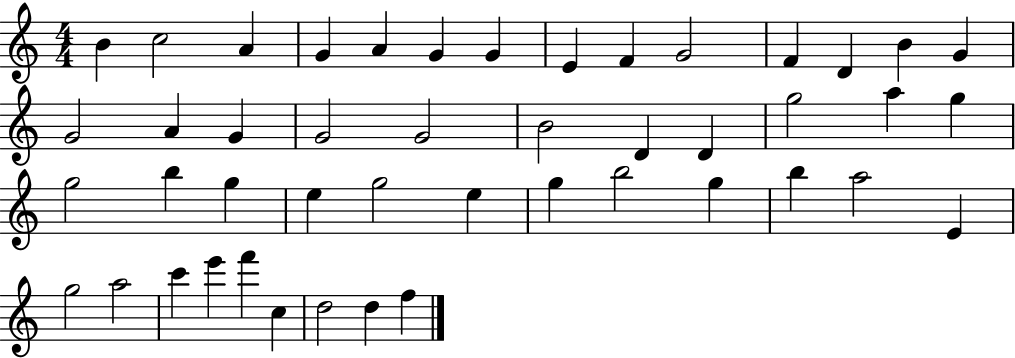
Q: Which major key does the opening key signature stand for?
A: C major